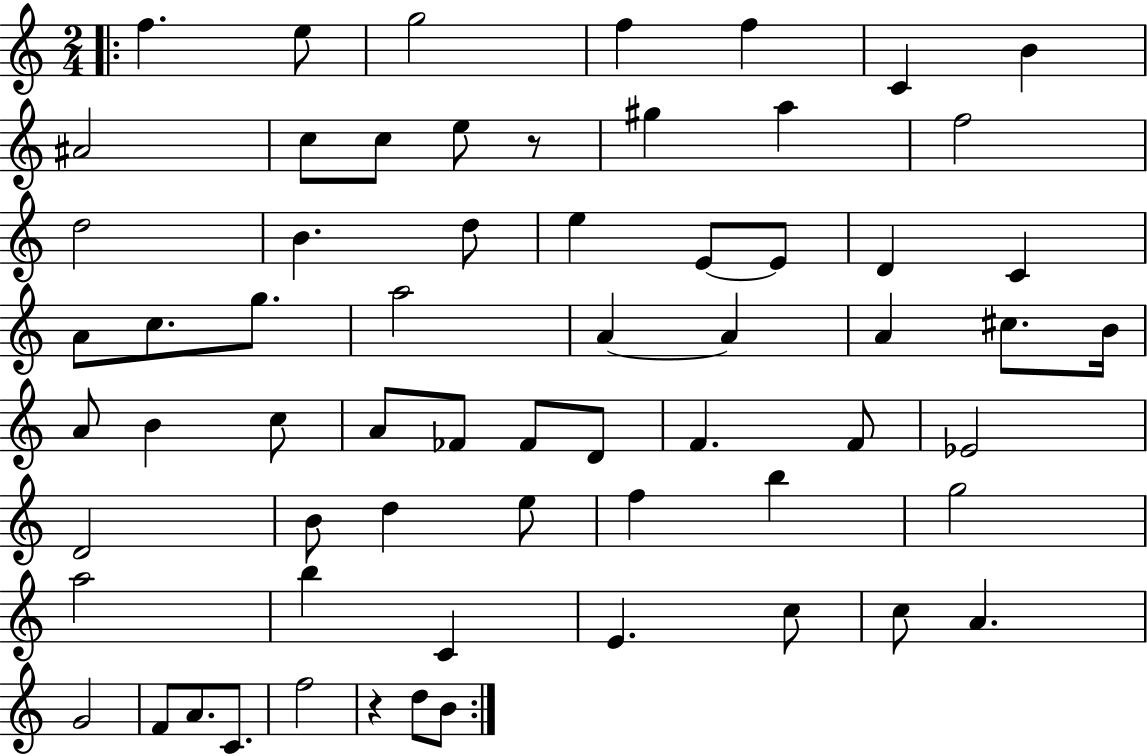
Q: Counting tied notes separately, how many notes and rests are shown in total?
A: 64